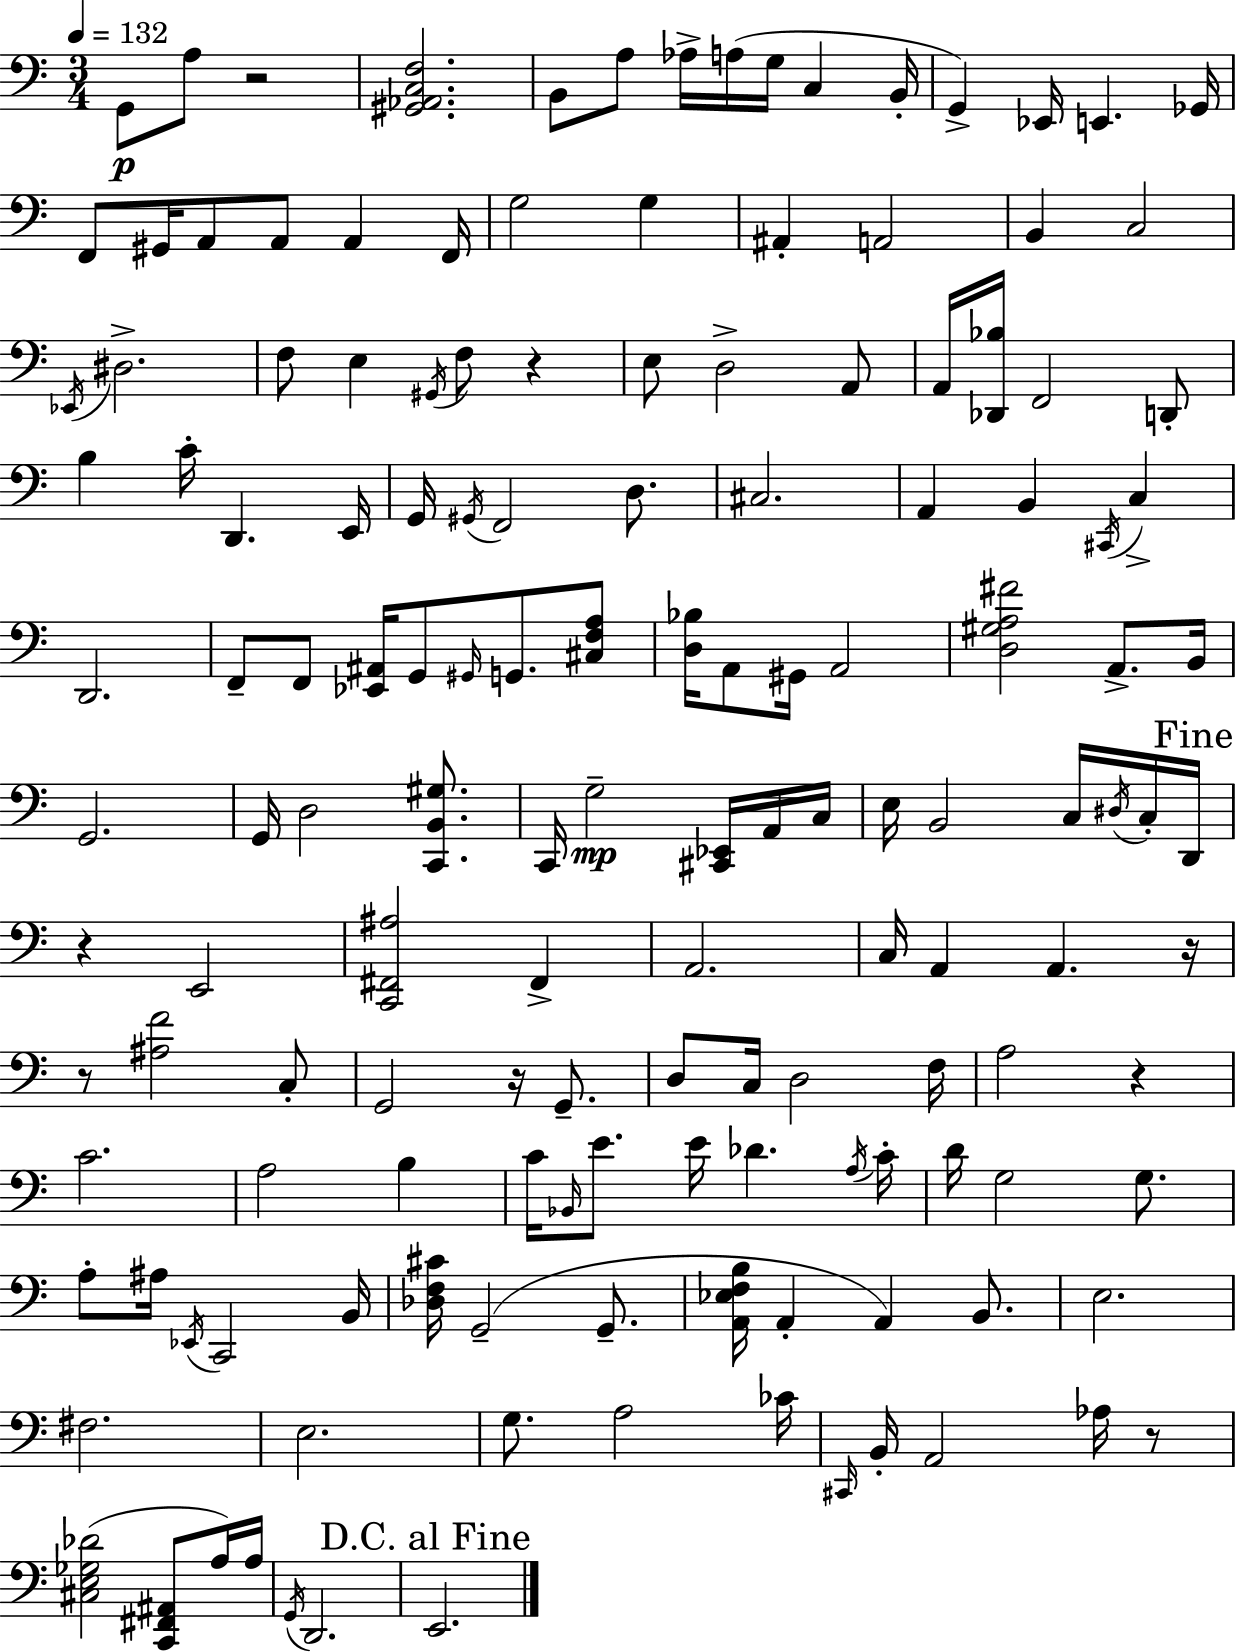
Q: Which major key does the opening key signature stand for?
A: C major